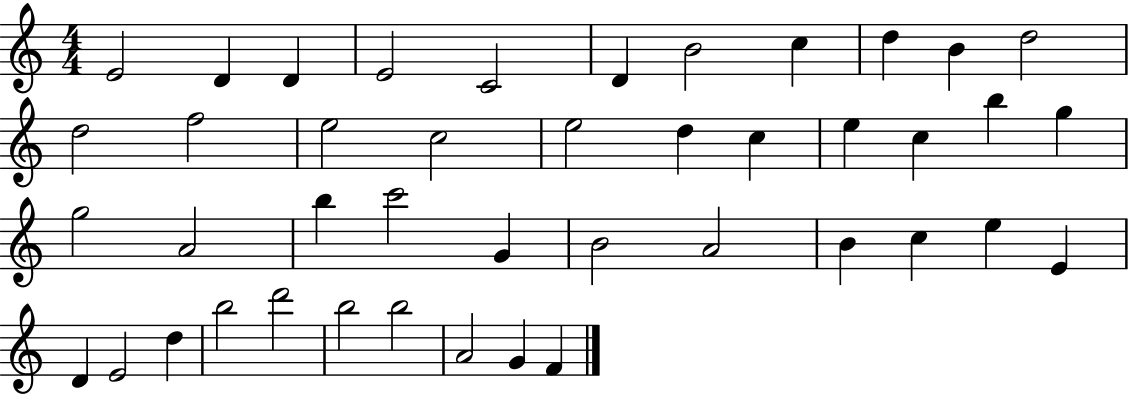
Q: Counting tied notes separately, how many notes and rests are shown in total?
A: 43